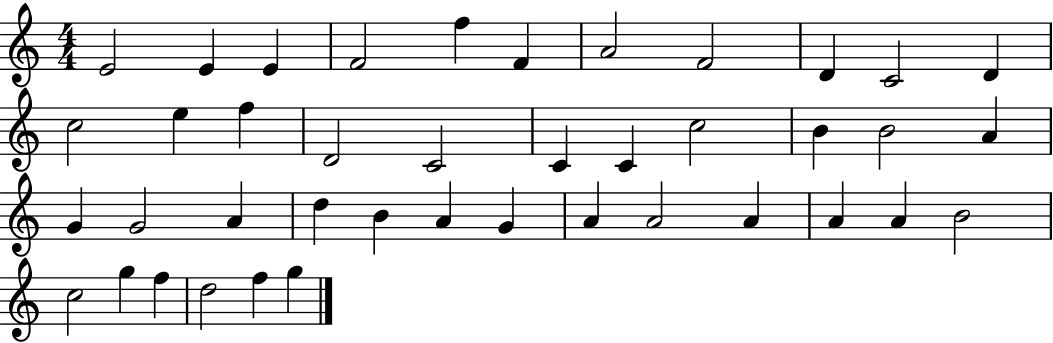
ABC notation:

X:1
T:
M:4/4
L:1/8
K:C
E4 E2 E2 | F4 f2 F2 | A4 F4 | D2 C4 D2 |
c4 e2 f2 | D4 C4 | C2 C2 c4 | B2 B4 A2 |
G2 G4 A2 | d2 B2 A2 G2 | A2 A4 A2 | A2 A2 B4 |
c4 g2 f2 | d4 f2 g2 |]